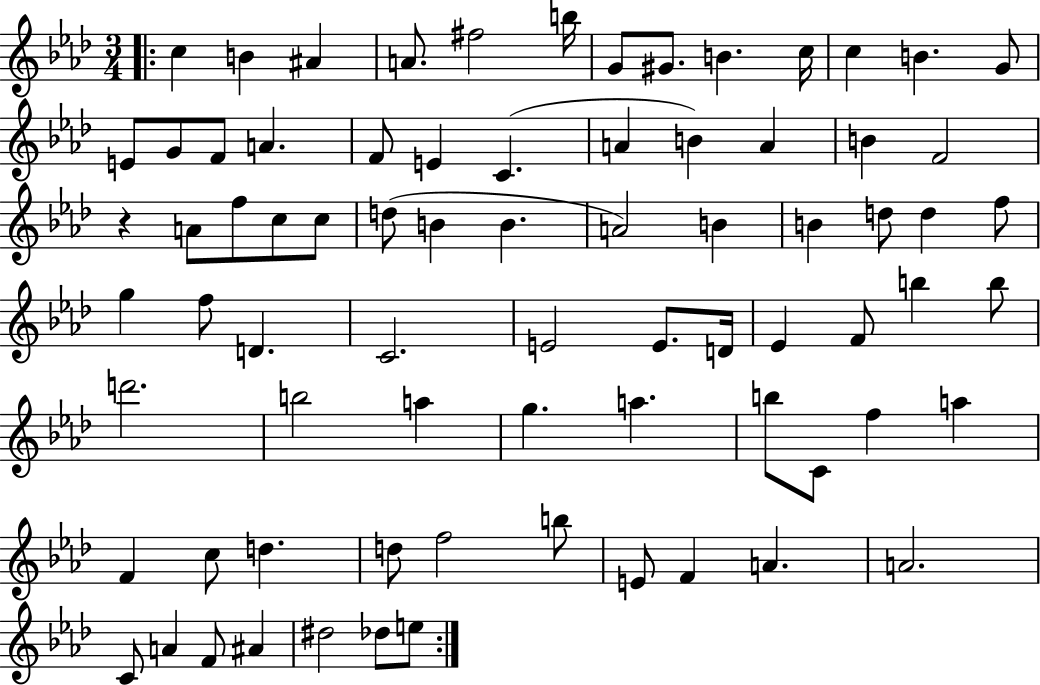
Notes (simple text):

C5/q B4/q A#4/q A4/e. F#5/h B5/s G4/e G#4/e. B4/q. C5/s C5/q B4/q. G4/e E4/e G4/e F4/e A4/q. F4/e E4/q C4/q. A4/q B4/q A4/q B4/q F4/h R/q A4/e F5/e C5/e C5/e D5/e B4/q B4/q. A4/h B4/q B4/q D5/e D5/q F5/e G5/q F5/e D4/q. C4/h. E4/h E4/e. D4/s Eb4/q F4/e B5/q B5/e D6/h. B5/h A5/q G5/q. A5/q. B5/e C4/e F5/q A5/q F4/q C5/e D5/q. D5/e F5/h B5/e E4/e F4/q A4/q. A4/h. C4/e A4/q F4/e A#4/q D#5/h Db5/e E5/e